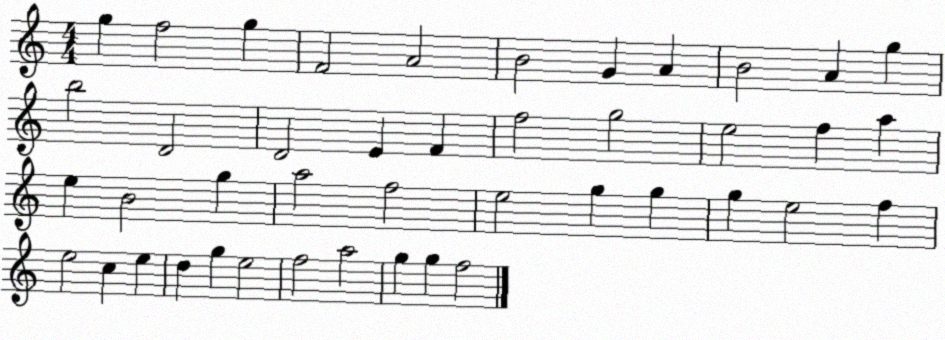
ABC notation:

X:1
T:
M:4/4
L:1/8
K:C
g2 f4 g2 | F4 A4 | B4 G2 A2 | B4 A2 g2 |
b4 D4 | D4 E2 F2 | f4 g4 | e4 f2 a2 |
e2 B4 g2 | a4 f4 | e4 g2 g2 | g2 e4 f2 |
e4 c2 e2 | d2 g2 e4 | f4 a4 | g2 g2 f4 |]